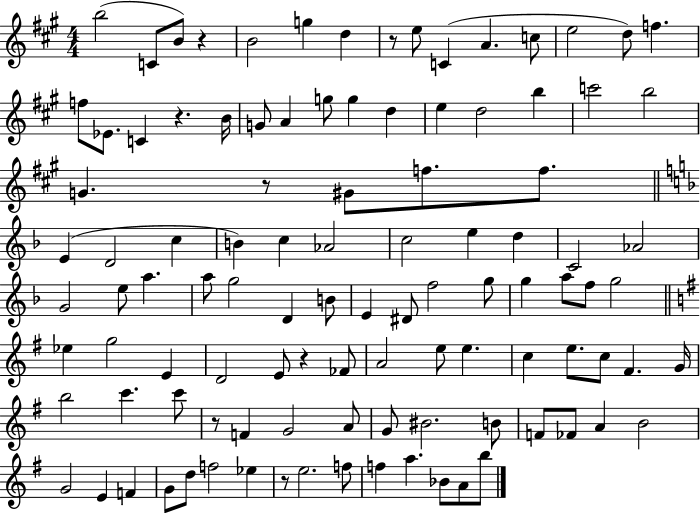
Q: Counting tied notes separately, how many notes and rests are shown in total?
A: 105